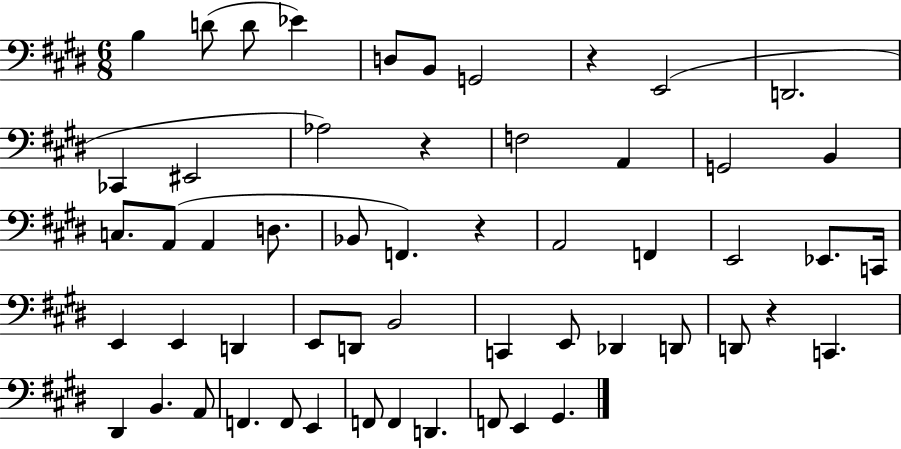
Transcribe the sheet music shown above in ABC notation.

X:1
T:
M:6/8
L:1/8
K:E clef=bass
B,2 (=D =D _E2) | =D, B,, =G,,4 | z2 (E,,4 | =D,,6 |
_C,,2 ^E,,4 | _A,4) z2 | =F,4 A,,2 | =G,,4 B,,2 |
=C,3/2 (A,, A,,2 =D,3/2 | _B,, =F,,3) z2 | A,,4 =F,,2 | E,,4 _E,,3/2 =C,,/2 |
E,,2 E,,2 =D,,2 | E,, =D,, B,,4 | =C,,2 E,, _D,,2 =D,, | =D,, z2 =C,,3 |
D,,2 B,,3 A,, | =F,,3 =F,, E,,2 | =F,, =F,,2 =D,,3 | =F,, E,,2 G,,3 |]